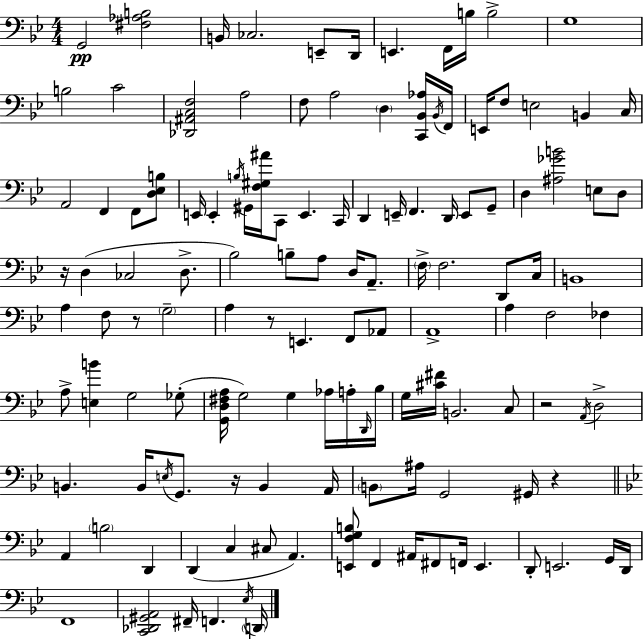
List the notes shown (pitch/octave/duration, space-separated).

G2/h [F#3,Ab3,B3]/h B2/s Cb3/h. E2/e D2/s E2/q. F2/s B3/s B3/h G3/w B3/h C4/h [Db2,A#2,C3,F3]/h A3/h F3/e A3/h D3/q [C2,Bb2,Ab3]/s {Bb2/s} F2/s E2/s F3/e E3/h B2/q C3/s A2/h F2/q F2/e [D3,Eb3,B3]/e E2/s E2/q {B3/s} G#2/s [F3,G#3,A#4]/s C2/e E2/q. C2/s D2/q E2/s F2/q. D2/s E2/e G2/e D3/q [A#3,Gb4,B4]/h E3/e D3/e R/s D3/q Cb3/h D3/e. Bb3/h B3/e A3/e D3/s A2/e. F3/s F3/h. D2/e C3/s B2/w A3/q F3/e R/e G3/h A3/q R/e E2/q. F2/e Ab2/e A2/w A3/q F3/h Fb3/q A3/e [E3,B4]/q G3/h Gb3/e [G2,D3,F#3,A3]/s G3/h G3/q Ab3/s A3/s {D2/s} Bb3/s G3/s [C#4,F#4]/s B2/h. C3/e R/h {A2/s} D3/h B2/q. B2/s {E3/s} G2/e. R/s B2/q A2/s B2/e A#3/s G2/h G#2/s R/q A2/q B3/h D2/q D2/q C3/q C#3/e A2/q. [E2,F3,G3,B3]/e F2/q A#2/s F#2/e F2/s E2/q. D2/e E2/h. G2/s D2/s F2/w [C2,Db2,G#2,A2]/h F#2/s F2/q. {Eb3/s} D2/s